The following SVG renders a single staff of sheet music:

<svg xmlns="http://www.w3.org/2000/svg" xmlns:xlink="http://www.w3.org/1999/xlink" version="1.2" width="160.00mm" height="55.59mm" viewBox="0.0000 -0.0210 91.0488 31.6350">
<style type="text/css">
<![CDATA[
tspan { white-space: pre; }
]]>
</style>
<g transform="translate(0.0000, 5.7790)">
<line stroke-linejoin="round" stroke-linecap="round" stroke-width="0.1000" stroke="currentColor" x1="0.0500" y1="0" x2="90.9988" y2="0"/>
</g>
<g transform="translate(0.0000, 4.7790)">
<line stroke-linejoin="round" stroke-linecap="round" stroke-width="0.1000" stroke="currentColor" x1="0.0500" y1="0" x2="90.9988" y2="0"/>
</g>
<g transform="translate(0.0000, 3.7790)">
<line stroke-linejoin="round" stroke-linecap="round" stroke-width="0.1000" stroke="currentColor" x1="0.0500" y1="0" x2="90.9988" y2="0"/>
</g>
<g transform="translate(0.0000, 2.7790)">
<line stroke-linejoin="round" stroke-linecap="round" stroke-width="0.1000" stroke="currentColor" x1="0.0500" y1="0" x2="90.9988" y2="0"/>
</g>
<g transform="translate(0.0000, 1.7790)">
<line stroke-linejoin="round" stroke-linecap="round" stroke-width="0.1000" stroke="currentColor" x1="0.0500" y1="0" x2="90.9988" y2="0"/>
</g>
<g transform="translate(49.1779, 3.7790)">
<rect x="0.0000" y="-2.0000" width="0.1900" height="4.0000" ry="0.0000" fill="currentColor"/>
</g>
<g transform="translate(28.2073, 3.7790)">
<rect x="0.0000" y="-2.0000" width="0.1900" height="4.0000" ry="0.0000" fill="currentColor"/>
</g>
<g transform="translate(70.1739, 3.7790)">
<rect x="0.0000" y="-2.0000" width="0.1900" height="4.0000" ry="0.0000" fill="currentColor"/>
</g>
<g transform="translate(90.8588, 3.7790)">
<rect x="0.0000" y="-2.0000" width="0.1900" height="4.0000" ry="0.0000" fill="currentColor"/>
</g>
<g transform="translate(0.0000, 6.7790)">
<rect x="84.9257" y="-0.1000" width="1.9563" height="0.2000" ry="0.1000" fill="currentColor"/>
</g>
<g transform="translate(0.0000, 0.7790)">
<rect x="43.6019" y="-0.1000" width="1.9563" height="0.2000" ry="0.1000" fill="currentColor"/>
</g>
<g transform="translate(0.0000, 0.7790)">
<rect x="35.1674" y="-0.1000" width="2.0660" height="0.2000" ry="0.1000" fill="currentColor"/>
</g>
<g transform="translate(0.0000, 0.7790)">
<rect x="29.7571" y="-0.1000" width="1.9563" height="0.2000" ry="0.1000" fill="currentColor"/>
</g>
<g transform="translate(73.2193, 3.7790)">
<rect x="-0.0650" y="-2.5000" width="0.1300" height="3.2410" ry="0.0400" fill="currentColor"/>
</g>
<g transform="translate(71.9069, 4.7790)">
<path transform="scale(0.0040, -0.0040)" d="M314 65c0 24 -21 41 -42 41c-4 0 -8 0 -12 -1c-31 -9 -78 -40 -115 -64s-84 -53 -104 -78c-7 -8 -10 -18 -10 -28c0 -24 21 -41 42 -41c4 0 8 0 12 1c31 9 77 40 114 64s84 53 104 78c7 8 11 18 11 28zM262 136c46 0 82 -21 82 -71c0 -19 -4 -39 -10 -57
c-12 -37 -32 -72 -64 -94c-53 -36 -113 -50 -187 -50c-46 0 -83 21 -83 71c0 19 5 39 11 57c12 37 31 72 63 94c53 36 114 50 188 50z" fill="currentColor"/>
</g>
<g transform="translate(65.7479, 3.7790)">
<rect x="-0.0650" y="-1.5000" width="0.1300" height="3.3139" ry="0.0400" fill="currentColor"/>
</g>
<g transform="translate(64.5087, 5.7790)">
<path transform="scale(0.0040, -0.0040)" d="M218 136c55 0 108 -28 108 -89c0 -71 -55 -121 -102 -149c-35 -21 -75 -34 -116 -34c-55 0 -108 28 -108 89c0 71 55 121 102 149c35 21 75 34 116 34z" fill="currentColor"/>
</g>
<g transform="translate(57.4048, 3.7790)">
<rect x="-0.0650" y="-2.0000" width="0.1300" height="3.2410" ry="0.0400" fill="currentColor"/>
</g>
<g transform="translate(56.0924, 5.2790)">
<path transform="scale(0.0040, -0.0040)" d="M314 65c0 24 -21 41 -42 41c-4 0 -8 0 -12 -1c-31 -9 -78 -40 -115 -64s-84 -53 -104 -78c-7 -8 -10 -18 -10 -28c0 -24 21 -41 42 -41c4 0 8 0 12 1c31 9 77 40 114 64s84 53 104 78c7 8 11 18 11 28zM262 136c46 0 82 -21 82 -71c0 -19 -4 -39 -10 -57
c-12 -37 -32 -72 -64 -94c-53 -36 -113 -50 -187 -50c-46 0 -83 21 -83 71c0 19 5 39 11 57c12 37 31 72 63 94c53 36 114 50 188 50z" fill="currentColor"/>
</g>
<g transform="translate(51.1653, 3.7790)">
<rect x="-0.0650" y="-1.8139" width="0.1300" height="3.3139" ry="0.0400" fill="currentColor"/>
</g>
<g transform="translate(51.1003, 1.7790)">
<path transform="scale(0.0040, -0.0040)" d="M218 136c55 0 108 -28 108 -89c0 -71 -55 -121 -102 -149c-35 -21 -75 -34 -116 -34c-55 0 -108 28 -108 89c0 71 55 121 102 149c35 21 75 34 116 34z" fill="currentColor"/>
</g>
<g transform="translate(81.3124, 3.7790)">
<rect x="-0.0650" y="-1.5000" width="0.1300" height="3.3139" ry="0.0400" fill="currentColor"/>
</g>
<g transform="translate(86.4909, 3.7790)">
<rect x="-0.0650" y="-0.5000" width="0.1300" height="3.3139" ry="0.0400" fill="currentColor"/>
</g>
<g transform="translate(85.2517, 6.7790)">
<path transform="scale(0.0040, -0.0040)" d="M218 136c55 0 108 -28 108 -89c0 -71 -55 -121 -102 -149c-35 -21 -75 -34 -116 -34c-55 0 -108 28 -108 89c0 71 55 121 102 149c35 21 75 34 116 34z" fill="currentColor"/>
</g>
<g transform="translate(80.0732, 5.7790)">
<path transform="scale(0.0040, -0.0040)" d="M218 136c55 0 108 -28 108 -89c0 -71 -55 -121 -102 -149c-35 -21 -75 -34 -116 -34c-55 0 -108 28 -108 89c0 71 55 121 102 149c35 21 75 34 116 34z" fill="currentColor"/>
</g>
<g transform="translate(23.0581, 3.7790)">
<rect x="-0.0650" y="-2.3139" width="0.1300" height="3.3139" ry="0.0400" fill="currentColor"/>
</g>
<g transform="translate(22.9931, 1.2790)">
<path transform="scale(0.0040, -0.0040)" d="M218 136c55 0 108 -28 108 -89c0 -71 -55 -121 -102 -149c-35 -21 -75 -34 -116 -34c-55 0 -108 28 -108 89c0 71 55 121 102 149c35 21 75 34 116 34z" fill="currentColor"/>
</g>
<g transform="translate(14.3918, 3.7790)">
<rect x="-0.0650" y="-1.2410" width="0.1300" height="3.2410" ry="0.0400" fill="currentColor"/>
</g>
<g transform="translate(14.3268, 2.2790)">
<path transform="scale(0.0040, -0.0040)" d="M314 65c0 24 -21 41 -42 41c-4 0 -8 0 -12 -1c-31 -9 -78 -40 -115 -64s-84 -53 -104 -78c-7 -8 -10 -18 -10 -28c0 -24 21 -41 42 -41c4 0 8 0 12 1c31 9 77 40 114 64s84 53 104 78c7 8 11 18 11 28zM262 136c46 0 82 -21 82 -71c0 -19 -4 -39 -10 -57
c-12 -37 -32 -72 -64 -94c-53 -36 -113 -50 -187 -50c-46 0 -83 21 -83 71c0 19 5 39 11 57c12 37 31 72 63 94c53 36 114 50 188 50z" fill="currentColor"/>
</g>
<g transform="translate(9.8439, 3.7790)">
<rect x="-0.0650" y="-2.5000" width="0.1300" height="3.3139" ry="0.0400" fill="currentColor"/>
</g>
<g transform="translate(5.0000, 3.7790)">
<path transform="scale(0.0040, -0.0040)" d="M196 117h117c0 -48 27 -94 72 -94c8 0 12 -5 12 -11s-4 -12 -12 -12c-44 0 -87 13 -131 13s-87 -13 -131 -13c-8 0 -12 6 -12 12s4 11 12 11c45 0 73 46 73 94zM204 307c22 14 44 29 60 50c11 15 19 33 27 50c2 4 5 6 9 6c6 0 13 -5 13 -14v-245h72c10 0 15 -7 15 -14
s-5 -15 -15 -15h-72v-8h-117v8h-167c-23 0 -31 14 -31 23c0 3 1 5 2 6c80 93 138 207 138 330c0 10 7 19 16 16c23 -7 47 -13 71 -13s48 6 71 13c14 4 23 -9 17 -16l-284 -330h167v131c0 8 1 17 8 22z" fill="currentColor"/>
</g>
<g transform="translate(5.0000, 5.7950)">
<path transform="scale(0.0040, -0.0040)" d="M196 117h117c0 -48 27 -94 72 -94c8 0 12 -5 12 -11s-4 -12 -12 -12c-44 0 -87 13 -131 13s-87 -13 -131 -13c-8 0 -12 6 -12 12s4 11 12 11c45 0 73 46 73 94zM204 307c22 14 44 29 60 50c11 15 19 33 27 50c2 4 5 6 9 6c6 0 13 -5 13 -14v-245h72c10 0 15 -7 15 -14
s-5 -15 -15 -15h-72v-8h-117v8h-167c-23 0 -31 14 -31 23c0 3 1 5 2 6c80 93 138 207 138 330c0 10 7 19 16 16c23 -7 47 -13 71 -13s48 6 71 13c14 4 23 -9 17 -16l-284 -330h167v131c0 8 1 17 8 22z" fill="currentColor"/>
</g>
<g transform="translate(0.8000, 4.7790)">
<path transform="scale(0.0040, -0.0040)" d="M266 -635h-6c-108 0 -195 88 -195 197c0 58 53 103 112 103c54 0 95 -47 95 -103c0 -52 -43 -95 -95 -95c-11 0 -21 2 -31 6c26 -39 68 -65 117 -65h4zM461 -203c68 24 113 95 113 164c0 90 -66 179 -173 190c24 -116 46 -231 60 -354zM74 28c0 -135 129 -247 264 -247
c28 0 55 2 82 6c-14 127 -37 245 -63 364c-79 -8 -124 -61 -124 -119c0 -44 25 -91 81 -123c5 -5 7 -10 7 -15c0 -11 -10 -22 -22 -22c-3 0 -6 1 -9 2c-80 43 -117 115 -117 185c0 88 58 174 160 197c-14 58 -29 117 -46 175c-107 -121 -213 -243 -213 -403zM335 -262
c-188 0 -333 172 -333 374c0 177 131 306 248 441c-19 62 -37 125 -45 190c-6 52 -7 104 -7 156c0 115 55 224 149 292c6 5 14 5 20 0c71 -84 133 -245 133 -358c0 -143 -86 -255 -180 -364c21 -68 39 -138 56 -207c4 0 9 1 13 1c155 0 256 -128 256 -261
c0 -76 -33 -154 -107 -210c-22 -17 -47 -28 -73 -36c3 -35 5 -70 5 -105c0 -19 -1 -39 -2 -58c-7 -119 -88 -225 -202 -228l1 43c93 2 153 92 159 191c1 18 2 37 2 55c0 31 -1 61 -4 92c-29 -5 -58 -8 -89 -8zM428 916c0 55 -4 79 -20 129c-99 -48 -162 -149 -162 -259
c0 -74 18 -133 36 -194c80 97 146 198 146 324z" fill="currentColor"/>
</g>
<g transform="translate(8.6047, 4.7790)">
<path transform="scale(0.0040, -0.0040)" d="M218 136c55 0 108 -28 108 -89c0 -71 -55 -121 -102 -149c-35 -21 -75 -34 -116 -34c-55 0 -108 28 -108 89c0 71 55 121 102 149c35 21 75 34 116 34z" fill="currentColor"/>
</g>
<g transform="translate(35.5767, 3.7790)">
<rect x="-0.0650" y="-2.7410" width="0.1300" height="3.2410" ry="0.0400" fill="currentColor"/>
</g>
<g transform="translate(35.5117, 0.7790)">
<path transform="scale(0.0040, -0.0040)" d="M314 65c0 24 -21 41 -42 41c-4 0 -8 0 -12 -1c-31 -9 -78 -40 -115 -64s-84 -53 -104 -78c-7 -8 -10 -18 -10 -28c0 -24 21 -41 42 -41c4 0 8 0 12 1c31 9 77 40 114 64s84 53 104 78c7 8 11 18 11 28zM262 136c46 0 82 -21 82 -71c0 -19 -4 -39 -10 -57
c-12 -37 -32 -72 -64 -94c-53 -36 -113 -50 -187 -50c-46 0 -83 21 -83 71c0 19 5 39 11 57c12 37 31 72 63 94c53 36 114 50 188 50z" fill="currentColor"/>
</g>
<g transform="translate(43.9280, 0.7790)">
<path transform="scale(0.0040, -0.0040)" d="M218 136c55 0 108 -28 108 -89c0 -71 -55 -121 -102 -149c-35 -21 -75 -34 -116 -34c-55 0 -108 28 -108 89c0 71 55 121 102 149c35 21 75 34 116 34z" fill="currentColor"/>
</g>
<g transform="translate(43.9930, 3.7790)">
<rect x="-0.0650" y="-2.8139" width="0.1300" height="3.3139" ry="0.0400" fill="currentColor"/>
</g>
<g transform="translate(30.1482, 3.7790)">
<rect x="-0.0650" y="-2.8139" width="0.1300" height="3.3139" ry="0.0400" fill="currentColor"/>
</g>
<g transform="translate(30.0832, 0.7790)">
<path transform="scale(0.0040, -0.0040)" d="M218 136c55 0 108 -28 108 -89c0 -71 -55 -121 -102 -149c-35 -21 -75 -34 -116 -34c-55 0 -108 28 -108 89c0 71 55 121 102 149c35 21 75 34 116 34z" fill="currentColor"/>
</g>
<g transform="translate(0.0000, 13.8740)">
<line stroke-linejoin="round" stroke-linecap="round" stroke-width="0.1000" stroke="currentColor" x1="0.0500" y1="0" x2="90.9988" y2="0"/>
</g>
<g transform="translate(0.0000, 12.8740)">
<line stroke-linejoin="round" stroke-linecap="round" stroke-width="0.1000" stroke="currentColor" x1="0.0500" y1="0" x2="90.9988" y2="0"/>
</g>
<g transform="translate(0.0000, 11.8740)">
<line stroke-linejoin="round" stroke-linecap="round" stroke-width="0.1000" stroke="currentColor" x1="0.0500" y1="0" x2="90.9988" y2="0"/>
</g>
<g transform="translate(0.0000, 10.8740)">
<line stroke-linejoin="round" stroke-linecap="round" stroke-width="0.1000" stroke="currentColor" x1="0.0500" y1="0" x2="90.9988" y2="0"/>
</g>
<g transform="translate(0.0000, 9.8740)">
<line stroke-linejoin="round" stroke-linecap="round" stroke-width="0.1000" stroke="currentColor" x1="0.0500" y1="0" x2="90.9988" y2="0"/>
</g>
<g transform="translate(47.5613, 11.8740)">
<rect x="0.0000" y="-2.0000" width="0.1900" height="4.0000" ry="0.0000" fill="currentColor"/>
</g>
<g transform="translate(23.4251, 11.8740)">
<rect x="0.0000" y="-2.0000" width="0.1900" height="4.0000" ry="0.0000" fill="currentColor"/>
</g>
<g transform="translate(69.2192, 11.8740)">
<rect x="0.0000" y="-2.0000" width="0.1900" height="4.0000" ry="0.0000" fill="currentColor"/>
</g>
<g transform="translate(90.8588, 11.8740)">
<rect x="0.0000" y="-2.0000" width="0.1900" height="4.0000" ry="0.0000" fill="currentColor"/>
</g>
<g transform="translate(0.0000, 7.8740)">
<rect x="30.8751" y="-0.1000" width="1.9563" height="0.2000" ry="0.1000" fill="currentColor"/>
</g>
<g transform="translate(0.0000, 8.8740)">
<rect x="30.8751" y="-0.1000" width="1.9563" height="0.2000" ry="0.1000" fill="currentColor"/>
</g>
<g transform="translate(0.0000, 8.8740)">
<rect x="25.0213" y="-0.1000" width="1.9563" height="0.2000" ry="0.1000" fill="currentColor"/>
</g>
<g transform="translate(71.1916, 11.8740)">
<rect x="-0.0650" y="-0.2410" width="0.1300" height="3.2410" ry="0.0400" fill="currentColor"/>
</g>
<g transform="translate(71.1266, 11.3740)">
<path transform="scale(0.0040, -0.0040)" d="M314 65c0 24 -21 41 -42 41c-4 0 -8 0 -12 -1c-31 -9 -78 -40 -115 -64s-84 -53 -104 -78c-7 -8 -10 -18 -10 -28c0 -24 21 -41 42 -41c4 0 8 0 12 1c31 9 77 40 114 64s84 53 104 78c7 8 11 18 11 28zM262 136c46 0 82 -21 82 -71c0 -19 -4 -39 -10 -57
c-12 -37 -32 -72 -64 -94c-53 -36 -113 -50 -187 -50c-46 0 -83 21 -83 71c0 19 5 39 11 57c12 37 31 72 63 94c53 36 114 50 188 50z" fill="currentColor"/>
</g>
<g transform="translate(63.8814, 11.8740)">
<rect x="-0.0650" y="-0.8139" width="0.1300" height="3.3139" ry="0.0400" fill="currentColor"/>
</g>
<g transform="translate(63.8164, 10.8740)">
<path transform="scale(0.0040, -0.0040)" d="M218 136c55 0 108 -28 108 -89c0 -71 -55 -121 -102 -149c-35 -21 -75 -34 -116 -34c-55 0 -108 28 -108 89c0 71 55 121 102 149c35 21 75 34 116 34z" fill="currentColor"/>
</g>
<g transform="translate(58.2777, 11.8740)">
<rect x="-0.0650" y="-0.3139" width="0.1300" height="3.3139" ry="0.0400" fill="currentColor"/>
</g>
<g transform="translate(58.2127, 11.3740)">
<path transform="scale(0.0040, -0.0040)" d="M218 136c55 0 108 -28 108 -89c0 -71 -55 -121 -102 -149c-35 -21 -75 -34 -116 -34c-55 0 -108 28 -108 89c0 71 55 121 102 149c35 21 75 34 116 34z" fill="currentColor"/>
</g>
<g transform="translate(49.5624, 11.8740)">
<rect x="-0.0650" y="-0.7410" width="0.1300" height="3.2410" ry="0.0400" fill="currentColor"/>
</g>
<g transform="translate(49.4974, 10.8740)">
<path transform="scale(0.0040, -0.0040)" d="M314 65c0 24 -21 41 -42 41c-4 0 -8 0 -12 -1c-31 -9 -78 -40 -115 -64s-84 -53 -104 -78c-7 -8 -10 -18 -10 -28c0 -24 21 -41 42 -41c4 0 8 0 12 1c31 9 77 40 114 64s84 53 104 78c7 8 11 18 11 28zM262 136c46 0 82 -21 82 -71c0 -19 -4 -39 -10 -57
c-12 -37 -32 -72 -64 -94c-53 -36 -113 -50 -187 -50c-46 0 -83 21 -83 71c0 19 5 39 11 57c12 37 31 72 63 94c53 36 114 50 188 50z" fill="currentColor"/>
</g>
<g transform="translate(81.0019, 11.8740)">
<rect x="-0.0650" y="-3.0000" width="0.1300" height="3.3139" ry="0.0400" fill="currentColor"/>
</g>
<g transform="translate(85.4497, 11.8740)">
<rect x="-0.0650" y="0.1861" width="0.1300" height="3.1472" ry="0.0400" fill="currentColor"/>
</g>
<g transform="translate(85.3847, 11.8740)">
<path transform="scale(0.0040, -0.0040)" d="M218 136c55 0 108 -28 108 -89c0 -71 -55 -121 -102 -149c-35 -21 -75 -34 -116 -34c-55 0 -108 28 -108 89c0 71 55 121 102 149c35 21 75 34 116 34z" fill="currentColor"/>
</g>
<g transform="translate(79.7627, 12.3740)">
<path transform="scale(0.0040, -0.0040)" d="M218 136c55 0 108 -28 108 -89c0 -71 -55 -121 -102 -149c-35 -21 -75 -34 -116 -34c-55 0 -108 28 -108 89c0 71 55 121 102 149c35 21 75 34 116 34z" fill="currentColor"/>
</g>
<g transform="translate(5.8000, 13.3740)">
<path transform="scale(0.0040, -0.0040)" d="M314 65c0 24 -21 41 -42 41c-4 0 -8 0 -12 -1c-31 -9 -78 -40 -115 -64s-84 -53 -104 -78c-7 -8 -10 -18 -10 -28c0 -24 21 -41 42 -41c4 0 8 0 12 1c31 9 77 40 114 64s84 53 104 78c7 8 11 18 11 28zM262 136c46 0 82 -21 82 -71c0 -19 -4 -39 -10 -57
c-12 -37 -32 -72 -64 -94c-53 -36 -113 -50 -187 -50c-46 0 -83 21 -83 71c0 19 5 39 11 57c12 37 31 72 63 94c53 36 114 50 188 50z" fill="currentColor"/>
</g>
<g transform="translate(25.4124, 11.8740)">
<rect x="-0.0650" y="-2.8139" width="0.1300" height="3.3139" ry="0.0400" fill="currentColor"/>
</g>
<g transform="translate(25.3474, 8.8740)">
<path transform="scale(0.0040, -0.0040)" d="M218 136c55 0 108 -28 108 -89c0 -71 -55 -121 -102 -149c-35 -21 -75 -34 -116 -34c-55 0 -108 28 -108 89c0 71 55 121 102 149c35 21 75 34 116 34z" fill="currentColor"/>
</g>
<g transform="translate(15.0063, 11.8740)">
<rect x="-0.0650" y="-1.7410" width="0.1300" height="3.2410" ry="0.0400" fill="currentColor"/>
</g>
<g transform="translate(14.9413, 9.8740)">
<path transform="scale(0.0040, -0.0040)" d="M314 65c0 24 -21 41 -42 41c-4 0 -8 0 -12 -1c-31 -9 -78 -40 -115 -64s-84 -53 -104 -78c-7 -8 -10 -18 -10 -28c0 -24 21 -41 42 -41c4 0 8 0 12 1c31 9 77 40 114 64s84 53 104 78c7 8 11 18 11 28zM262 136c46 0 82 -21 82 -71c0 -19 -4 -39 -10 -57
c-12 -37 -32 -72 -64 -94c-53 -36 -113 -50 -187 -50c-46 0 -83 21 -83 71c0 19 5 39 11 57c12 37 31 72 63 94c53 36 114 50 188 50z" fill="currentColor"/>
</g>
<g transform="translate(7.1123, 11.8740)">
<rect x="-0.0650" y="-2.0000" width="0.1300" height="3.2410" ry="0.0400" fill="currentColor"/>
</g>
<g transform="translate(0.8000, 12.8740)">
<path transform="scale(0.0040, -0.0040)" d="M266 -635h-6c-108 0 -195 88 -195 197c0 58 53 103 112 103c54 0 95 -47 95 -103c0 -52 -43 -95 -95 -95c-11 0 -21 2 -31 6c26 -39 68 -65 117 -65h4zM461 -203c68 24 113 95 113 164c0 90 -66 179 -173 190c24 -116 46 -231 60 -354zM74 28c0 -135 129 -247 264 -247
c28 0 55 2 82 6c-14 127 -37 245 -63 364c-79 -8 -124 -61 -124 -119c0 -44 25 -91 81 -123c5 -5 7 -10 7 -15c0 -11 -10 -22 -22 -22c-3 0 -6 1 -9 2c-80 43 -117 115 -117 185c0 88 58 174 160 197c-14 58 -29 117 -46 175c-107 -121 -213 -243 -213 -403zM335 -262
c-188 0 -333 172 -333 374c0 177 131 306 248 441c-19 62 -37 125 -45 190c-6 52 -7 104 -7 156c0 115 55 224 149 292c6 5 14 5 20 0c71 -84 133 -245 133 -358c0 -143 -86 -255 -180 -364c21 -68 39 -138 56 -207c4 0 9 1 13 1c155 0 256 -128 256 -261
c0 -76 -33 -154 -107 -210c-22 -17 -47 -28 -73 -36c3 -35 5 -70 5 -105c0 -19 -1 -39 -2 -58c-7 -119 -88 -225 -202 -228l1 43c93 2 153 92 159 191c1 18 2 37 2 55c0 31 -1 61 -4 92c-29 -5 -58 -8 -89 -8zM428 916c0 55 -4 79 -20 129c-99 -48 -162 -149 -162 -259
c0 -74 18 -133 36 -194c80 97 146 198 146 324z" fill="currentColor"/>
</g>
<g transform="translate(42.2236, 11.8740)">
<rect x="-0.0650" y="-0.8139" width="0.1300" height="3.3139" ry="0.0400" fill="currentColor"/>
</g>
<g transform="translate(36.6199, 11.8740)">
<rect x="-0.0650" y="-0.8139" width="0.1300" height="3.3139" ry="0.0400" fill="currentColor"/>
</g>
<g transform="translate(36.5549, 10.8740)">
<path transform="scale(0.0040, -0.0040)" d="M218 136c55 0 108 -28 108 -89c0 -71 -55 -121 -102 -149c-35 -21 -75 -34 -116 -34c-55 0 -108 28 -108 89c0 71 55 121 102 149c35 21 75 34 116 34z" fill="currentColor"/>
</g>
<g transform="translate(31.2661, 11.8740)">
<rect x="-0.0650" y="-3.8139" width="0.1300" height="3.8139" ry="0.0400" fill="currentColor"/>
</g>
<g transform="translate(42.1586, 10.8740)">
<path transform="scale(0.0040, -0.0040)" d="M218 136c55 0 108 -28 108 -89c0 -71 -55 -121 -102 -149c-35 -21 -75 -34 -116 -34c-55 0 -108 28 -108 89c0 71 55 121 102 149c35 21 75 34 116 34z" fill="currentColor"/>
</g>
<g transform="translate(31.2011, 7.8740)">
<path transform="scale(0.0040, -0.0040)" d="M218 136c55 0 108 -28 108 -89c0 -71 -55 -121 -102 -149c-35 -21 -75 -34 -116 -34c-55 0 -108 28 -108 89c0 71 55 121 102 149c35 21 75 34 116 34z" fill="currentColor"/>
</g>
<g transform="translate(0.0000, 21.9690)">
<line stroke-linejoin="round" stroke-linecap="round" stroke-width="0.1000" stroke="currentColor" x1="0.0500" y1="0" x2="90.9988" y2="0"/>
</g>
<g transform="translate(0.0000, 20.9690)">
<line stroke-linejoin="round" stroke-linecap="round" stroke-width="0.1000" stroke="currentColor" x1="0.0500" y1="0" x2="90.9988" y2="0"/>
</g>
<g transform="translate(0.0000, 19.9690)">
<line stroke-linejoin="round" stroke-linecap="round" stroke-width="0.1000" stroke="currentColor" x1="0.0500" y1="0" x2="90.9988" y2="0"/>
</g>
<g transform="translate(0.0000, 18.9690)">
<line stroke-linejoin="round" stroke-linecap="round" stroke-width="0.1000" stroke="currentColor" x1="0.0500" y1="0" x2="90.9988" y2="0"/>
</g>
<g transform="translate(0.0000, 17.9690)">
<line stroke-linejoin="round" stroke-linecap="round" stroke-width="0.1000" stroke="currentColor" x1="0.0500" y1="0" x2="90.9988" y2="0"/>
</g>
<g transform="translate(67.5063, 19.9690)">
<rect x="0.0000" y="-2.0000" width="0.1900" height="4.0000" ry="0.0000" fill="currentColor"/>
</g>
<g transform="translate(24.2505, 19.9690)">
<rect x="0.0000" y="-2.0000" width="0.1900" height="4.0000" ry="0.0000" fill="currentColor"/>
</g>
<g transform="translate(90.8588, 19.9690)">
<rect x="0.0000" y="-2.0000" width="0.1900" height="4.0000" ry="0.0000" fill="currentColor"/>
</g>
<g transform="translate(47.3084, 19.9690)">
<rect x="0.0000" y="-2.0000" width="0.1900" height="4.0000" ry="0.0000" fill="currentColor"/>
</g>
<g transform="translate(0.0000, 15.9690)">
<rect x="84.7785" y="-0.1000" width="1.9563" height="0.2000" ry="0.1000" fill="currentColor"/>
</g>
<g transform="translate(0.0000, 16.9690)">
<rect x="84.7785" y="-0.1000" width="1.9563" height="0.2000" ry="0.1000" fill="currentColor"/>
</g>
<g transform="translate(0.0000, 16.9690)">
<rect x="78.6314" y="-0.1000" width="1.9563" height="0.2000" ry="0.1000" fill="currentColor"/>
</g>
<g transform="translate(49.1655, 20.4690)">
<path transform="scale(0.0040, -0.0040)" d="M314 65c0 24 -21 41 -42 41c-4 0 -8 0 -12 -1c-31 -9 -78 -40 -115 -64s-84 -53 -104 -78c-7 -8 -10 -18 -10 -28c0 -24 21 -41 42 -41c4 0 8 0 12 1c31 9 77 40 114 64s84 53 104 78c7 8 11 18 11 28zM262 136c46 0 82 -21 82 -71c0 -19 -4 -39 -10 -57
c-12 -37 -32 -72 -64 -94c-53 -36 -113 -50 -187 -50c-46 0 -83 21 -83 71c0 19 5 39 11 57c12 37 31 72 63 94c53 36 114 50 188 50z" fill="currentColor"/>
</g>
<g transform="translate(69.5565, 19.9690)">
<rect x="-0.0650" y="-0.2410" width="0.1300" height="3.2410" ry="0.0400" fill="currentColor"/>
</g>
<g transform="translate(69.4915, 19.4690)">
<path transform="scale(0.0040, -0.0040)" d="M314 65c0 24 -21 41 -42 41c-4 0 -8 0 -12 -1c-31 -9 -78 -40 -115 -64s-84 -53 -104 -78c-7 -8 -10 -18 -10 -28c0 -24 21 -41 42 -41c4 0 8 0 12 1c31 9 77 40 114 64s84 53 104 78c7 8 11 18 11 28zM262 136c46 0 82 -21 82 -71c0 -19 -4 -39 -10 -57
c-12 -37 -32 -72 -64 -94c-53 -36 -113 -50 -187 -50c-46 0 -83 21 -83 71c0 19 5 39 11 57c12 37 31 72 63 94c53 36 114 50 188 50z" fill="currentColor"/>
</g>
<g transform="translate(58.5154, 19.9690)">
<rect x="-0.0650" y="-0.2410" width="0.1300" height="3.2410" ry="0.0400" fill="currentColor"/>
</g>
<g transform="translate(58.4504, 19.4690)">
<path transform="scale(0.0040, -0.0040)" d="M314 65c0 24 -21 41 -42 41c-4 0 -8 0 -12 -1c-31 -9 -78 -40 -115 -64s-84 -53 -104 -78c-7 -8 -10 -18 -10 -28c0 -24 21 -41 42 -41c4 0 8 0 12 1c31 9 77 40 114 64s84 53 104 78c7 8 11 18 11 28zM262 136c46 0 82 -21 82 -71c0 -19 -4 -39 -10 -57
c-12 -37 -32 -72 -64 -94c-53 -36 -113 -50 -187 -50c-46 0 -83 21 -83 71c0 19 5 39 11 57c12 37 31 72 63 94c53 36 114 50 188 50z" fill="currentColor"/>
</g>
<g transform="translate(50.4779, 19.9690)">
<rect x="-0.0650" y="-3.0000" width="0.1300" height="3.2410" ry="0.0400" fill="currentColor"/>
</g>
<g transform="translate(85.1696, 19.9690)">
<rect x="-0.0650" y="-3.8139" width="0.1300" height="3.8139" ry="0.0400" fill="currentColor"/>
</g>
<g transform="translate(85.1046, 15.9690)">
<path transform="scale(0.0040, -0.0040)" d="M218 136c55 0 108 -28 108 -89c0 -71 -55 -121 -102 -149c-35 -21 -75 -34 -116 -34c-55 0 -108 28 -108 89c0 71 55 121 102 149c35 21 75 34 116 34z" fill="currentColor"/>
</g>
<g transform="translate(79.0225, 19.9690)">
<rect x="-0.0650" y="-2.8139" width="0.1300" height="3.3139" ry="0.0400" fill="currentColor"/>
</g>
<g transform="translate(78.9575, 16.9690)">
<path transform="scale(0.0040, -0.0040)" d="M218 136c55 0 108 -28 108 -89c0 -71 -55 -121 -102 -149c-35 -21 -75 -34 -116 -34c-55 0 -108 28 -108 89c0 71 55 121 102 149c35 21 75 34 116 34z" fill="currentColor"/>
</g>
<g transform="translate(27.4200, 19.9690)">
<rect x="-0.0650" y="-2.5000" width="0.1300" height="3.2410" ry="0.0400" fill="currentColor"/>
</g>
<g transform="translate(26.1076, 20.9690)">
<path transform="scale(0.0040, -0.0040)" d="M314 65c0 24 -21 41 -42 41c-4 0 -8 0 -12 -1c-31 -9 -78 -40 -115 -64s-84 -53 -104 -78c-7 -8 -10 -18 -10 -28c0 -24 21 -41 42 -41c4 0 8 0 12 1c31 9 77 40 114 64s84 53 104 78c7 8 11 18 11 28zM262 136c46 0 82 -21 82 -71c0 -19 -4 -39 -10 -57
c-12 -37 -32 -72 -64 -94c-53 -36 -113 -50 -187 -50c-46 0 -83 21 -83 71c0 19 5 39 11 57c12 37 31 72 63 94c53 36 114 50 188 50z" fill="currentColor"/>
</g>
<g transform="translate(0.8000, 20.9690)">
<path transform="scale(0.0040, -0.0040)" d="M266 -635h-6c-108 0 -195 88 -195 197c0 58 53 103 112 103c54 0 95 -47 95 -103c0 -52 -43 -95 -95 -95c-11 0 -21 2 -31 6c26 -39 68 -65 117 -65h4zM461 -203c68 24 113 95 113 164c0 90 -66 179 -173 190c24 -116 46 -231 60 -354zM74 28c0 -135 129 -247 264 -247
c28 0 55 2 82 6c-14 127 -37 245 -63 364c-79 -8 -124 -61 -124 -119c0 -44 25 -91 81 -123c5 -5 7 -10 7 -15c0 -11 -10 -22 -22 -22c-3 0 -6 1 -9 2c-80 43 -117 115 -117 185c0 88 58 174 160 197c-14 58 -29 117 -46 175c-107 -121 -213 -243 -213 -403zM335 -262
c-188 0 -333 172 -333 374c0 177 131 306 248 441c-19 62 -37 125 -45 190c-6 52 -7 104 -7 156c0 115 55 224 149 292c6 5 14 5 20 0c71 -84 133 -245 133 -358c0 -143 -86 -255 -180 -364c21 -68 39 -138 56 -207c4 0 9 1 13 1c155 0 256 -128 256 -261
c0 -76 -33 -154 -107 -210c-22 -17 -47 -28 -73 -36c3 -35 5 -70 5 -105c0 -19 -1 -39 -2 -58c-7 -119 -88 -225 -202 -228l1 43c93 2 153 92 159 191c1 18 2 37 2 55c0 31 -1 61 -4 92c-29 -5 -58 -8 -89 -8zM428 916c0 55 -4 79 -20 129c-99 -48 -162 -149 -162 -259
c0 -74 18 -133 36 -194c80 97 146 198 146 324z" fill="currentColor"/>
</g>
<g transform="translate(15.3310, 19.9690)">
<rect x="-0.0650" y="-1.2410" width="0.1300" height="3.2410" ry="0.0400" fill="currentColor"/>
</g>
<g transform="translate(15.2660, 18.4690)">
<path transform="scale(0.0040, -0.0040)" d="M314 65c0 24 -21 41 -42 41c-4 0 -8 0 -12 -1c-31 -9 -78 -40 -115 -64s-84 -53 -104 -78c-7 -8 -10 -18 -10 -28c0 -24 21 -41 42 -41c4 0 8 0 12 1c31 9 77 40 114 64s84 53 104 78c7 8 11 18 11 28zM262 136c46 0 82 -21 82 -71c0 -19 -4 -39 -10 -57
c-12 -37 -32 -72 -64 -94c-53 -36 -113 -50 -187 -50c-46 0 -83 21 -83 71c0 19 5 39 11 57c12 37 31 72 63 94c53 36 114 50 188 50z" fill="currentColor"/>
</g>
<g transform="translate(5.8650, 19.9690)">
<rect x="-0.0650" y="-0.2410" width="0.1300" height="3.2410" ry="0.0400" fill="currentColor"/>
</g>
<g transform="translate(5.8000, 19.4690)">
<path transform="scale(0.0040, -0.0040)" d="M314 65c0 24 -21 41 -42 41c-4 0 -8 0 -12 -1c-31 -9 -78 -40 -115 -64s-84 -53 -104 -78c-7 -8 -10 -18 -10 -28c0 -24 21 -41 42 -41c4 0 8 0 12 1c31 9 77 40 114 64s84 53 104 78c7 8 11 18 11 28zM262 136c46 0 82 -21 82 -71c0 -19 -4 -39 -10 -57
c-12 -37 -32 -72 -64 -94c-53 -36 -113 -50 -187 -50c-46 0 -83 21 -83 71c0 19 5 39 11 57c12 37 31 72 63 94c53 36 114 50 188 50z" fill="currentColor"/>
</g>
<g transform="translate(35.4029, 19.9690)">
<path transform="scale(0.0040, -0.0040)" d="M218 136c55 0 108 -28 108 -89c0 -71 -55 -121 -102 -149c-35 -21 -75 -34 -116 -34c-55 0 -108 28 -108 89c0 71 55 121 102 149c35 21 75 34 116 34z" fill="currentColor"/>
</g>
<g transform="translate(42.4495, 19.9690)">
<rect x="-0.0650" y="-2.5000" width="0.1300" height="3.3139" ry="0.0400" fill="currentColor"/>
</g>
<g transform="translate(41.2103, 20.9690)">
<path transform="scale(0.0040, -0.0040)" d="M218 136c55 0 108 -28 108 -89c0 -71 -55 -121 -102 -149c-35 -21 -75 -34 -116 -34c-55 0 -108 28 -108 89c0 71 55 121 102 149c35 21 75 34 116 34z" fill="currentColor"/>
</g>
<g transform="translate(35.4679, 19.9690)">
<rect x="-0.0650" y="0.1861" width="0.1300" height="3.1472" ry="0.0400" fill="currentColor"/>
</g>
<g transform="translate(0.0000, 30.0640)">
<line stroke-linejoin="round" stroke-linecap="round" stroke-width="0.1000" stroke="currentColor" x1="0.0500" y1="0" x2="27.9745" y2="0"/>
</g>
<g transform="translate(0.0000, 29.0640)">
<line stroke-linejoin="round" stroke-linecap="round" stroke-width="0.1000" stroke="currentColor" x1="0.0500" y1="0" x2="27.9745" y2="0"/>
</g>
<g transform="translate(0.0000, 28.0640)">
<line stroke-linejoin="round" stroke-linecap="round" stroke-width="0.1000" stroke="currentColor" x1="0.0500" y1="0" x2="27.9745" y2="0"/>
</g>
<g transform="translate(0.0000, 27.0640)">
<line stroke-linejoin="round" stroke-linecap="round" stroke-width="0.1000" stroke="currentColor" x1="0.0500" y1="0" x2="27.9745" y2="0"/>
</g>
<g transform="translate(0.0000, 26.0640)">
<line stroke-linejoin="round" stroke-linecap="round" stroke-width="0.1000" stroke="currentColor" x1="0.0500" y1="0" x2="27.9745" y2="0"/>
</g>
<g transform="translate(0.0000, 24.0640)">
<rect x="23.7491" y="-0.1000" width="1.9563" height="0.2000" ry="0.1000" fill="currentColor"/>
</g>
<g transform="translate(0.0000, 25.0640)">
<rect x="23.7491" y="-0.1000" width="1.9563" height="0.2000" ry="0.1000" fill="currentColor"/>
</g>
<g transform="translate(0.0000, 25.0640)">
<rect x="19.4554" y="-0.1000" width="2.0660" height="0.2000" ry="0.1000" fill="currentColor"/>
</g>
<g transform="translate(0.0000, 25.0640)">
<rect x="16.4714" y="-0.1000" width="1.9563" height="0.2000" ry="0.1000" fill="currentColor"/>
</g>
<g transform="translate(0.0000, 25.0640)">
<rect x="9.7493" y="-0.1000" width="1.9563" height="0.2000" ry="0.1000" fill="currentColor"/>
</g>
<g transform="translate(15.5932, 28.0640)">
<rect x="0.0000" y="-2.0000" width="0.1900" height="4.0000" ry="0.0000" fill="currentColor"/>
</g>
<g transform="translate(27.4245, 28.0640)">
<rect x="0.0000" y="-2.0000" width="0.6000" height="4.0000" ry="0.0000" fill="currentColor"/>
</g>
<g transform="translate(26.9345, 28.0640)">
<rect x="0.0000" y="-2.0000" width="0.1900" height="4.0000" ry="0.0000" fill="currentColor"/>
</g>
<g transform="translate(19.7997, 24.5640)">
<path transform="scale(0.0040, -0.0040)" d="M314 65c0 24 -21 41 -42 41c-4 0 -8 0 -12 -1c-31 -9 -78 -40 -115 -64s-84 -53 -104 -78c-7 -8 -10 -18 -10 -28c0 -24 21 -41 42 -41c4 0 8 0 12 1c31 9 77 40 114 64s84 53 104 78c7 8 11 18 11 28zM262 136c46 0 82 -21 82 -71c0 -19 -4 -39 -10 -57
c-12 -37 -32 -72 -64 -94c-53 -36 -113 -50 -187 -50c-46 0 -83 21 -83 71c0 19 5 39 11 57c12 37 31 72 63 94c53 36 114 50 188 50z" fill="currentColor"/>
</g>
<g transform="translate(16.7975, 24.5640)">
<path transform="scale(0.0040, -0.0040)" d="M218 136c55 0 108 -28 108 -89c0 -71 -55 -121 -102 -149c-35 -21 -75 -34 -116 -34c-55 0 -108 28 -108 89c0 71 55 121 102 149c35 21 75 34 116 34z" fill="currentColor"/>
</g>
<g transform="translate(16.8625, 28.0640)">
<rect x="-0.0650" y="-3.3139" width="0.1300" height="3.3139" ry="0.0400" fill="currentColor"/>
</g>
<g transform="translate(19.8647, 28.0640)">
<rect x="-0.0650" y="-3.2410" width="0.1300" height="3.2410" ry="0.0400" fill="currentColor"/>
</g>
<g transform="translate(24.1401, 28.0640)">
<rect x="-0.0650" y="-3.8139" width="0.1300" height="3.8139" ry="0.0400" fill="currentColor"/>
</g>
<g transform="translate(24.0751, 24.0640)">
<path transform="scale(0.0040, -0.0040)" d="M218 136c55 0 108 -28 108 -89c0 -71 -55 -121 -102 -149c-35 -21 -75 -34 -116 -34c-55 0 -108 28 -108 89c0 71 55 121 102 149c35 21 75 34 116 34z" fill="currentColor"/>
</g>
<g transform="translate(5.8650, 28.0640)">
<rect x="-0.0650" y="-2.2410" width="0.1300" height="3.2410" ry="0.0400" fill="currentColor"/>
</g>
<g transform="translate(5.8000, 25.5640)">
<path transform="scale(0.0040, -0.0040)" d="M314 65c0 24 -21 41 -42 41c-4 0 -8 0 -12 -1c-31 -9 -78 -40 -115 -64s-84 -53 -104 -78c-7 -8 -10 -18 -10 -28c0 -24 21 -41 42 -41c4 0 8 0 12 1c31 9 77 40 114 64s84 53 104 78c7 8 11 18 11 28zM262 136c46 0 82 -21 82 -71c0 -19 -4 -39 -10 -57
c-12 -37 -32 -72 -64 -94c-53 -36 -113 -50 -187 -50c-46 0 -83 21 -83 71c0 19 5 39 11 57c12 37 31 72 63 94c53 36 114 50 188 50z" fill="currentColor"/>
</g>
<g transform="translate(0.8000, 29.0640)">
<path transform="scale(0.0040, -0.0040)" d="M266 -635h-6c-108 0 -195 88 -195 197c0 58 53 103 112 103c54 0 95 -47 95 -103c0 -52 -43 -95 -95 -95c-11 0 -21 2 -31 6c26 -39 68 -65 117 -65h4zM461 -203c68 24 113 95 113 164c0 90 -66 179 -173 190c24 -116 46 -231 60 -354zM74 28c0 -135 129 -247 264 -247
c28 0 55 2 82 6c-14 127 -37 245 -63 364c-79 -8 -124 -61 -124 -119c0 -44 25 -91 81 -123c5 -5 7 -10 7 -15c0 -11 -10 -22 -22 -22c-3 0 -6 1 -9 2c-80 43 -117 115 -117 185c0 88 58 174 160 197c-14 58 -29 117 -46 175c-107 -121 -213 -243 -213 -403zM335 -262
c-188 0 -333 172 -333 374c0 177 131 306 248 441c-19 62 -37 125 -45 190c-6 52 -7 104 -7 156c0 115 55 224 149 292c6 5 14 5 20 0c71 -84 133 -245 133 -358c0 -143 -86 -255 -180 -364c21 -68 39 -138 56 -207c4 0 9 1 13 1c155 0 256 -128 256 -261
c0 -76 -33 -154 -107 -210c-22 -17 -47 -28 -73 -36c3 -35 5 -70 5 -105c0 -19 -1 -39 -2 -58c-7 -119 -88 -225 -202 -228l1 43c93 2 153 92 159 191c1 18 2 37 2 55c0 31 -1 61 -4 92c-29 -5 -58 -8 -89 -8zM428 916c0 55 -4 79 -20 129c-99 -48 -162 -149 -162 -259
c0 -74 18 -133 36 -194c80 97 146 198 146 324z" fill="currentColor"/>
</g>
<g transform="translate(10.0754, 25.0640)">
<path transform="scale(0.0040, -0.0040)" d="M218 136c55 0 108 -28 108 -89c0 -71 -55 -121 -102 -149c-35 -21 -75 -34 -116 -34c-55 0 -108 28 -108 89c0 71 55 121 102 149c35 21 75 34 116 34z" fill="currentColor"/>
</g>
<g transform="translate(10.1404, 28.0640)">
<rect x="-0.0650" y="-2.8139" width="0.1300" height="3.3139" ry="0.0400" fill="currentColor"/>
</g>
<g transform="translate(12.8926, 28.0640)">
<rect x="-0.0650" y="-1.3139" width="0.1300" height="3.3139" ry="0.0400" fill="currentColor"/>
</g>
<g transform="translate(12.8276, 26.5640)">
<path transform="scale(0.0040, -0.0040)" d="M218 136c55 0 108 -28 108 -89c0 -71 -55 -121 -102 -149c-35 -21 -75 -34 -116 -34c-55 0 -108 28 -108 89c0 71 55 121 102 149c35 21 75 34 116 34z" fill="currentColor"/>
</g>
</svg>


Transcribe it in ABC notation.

X:1
T:
M:4/4
L:1/8
K:C
G2 e4 g2 | a2 a4 a2 | f2 F4 E2 | G4 E2 C2 |
F4 f4 | a2 c'2 d2 d2 | d4 c2 d2 | c4 A2 B2 |
c4 e4 | G4 B2 G2 | A4 c4 | c4 a2 c'2 |
g4 a2 e2 | b2 b4 c'2 |]